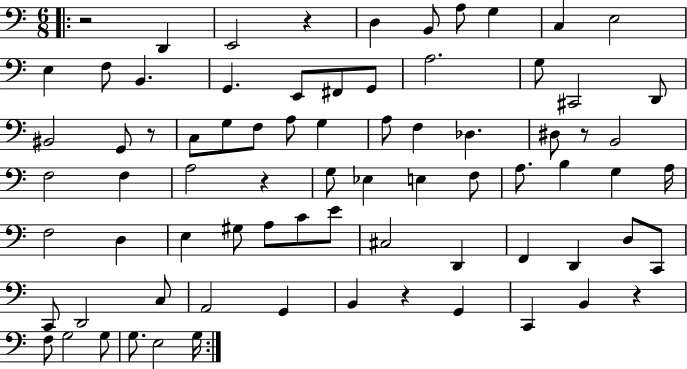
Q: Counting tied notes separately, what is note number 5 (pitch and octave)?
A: A3